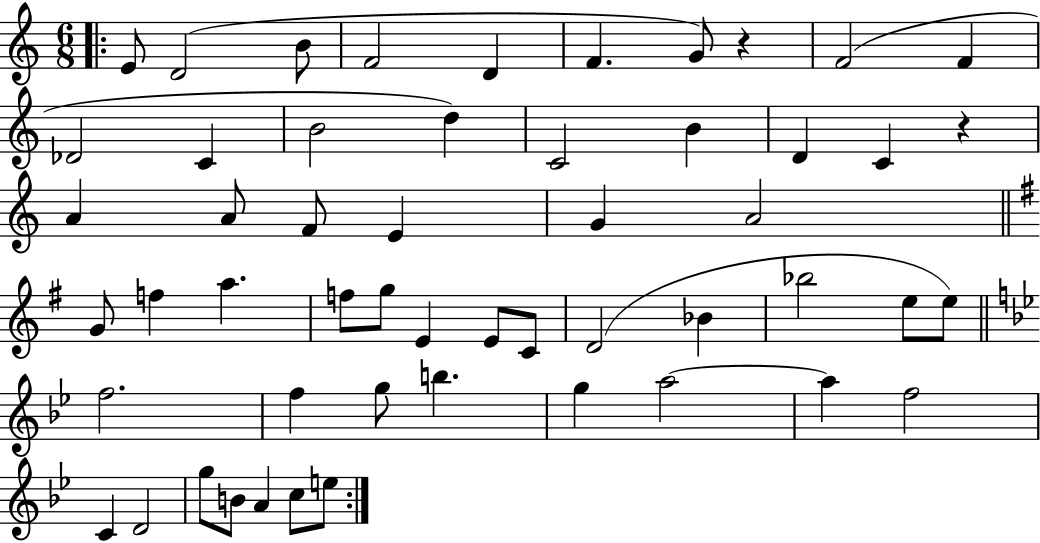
{
  \clef treble
  \numericTimeSignature
  \time 6/8
  \key c \major
  \repeat volta 2 { \bar ".|:" e'8 d'2( b'8 | f'2 d'4 | f'4. g'8) r4 | f'2( f'4 | \break des'2 c'4 | b'2 d''4) | c'2 b'4 | d'4 c'4 r4 | \break a'4 a'8 f'8 e'4 | g'4 a'2 | \bar "||" \break \key g \major g'8 f''4 a''4. | f''8 g''8 e'4 e'8 c'8 | d'2( bes'4 | bes''2 e''8 e''8) | \break \bar "||" \break \key bes \major f''2. | f''4 g''8 b''4. | g''4 a''2~ | a''4 f''2 | \break c'4 d'2 | g''8 b'8 a'4 c''8 e''8 | }
}